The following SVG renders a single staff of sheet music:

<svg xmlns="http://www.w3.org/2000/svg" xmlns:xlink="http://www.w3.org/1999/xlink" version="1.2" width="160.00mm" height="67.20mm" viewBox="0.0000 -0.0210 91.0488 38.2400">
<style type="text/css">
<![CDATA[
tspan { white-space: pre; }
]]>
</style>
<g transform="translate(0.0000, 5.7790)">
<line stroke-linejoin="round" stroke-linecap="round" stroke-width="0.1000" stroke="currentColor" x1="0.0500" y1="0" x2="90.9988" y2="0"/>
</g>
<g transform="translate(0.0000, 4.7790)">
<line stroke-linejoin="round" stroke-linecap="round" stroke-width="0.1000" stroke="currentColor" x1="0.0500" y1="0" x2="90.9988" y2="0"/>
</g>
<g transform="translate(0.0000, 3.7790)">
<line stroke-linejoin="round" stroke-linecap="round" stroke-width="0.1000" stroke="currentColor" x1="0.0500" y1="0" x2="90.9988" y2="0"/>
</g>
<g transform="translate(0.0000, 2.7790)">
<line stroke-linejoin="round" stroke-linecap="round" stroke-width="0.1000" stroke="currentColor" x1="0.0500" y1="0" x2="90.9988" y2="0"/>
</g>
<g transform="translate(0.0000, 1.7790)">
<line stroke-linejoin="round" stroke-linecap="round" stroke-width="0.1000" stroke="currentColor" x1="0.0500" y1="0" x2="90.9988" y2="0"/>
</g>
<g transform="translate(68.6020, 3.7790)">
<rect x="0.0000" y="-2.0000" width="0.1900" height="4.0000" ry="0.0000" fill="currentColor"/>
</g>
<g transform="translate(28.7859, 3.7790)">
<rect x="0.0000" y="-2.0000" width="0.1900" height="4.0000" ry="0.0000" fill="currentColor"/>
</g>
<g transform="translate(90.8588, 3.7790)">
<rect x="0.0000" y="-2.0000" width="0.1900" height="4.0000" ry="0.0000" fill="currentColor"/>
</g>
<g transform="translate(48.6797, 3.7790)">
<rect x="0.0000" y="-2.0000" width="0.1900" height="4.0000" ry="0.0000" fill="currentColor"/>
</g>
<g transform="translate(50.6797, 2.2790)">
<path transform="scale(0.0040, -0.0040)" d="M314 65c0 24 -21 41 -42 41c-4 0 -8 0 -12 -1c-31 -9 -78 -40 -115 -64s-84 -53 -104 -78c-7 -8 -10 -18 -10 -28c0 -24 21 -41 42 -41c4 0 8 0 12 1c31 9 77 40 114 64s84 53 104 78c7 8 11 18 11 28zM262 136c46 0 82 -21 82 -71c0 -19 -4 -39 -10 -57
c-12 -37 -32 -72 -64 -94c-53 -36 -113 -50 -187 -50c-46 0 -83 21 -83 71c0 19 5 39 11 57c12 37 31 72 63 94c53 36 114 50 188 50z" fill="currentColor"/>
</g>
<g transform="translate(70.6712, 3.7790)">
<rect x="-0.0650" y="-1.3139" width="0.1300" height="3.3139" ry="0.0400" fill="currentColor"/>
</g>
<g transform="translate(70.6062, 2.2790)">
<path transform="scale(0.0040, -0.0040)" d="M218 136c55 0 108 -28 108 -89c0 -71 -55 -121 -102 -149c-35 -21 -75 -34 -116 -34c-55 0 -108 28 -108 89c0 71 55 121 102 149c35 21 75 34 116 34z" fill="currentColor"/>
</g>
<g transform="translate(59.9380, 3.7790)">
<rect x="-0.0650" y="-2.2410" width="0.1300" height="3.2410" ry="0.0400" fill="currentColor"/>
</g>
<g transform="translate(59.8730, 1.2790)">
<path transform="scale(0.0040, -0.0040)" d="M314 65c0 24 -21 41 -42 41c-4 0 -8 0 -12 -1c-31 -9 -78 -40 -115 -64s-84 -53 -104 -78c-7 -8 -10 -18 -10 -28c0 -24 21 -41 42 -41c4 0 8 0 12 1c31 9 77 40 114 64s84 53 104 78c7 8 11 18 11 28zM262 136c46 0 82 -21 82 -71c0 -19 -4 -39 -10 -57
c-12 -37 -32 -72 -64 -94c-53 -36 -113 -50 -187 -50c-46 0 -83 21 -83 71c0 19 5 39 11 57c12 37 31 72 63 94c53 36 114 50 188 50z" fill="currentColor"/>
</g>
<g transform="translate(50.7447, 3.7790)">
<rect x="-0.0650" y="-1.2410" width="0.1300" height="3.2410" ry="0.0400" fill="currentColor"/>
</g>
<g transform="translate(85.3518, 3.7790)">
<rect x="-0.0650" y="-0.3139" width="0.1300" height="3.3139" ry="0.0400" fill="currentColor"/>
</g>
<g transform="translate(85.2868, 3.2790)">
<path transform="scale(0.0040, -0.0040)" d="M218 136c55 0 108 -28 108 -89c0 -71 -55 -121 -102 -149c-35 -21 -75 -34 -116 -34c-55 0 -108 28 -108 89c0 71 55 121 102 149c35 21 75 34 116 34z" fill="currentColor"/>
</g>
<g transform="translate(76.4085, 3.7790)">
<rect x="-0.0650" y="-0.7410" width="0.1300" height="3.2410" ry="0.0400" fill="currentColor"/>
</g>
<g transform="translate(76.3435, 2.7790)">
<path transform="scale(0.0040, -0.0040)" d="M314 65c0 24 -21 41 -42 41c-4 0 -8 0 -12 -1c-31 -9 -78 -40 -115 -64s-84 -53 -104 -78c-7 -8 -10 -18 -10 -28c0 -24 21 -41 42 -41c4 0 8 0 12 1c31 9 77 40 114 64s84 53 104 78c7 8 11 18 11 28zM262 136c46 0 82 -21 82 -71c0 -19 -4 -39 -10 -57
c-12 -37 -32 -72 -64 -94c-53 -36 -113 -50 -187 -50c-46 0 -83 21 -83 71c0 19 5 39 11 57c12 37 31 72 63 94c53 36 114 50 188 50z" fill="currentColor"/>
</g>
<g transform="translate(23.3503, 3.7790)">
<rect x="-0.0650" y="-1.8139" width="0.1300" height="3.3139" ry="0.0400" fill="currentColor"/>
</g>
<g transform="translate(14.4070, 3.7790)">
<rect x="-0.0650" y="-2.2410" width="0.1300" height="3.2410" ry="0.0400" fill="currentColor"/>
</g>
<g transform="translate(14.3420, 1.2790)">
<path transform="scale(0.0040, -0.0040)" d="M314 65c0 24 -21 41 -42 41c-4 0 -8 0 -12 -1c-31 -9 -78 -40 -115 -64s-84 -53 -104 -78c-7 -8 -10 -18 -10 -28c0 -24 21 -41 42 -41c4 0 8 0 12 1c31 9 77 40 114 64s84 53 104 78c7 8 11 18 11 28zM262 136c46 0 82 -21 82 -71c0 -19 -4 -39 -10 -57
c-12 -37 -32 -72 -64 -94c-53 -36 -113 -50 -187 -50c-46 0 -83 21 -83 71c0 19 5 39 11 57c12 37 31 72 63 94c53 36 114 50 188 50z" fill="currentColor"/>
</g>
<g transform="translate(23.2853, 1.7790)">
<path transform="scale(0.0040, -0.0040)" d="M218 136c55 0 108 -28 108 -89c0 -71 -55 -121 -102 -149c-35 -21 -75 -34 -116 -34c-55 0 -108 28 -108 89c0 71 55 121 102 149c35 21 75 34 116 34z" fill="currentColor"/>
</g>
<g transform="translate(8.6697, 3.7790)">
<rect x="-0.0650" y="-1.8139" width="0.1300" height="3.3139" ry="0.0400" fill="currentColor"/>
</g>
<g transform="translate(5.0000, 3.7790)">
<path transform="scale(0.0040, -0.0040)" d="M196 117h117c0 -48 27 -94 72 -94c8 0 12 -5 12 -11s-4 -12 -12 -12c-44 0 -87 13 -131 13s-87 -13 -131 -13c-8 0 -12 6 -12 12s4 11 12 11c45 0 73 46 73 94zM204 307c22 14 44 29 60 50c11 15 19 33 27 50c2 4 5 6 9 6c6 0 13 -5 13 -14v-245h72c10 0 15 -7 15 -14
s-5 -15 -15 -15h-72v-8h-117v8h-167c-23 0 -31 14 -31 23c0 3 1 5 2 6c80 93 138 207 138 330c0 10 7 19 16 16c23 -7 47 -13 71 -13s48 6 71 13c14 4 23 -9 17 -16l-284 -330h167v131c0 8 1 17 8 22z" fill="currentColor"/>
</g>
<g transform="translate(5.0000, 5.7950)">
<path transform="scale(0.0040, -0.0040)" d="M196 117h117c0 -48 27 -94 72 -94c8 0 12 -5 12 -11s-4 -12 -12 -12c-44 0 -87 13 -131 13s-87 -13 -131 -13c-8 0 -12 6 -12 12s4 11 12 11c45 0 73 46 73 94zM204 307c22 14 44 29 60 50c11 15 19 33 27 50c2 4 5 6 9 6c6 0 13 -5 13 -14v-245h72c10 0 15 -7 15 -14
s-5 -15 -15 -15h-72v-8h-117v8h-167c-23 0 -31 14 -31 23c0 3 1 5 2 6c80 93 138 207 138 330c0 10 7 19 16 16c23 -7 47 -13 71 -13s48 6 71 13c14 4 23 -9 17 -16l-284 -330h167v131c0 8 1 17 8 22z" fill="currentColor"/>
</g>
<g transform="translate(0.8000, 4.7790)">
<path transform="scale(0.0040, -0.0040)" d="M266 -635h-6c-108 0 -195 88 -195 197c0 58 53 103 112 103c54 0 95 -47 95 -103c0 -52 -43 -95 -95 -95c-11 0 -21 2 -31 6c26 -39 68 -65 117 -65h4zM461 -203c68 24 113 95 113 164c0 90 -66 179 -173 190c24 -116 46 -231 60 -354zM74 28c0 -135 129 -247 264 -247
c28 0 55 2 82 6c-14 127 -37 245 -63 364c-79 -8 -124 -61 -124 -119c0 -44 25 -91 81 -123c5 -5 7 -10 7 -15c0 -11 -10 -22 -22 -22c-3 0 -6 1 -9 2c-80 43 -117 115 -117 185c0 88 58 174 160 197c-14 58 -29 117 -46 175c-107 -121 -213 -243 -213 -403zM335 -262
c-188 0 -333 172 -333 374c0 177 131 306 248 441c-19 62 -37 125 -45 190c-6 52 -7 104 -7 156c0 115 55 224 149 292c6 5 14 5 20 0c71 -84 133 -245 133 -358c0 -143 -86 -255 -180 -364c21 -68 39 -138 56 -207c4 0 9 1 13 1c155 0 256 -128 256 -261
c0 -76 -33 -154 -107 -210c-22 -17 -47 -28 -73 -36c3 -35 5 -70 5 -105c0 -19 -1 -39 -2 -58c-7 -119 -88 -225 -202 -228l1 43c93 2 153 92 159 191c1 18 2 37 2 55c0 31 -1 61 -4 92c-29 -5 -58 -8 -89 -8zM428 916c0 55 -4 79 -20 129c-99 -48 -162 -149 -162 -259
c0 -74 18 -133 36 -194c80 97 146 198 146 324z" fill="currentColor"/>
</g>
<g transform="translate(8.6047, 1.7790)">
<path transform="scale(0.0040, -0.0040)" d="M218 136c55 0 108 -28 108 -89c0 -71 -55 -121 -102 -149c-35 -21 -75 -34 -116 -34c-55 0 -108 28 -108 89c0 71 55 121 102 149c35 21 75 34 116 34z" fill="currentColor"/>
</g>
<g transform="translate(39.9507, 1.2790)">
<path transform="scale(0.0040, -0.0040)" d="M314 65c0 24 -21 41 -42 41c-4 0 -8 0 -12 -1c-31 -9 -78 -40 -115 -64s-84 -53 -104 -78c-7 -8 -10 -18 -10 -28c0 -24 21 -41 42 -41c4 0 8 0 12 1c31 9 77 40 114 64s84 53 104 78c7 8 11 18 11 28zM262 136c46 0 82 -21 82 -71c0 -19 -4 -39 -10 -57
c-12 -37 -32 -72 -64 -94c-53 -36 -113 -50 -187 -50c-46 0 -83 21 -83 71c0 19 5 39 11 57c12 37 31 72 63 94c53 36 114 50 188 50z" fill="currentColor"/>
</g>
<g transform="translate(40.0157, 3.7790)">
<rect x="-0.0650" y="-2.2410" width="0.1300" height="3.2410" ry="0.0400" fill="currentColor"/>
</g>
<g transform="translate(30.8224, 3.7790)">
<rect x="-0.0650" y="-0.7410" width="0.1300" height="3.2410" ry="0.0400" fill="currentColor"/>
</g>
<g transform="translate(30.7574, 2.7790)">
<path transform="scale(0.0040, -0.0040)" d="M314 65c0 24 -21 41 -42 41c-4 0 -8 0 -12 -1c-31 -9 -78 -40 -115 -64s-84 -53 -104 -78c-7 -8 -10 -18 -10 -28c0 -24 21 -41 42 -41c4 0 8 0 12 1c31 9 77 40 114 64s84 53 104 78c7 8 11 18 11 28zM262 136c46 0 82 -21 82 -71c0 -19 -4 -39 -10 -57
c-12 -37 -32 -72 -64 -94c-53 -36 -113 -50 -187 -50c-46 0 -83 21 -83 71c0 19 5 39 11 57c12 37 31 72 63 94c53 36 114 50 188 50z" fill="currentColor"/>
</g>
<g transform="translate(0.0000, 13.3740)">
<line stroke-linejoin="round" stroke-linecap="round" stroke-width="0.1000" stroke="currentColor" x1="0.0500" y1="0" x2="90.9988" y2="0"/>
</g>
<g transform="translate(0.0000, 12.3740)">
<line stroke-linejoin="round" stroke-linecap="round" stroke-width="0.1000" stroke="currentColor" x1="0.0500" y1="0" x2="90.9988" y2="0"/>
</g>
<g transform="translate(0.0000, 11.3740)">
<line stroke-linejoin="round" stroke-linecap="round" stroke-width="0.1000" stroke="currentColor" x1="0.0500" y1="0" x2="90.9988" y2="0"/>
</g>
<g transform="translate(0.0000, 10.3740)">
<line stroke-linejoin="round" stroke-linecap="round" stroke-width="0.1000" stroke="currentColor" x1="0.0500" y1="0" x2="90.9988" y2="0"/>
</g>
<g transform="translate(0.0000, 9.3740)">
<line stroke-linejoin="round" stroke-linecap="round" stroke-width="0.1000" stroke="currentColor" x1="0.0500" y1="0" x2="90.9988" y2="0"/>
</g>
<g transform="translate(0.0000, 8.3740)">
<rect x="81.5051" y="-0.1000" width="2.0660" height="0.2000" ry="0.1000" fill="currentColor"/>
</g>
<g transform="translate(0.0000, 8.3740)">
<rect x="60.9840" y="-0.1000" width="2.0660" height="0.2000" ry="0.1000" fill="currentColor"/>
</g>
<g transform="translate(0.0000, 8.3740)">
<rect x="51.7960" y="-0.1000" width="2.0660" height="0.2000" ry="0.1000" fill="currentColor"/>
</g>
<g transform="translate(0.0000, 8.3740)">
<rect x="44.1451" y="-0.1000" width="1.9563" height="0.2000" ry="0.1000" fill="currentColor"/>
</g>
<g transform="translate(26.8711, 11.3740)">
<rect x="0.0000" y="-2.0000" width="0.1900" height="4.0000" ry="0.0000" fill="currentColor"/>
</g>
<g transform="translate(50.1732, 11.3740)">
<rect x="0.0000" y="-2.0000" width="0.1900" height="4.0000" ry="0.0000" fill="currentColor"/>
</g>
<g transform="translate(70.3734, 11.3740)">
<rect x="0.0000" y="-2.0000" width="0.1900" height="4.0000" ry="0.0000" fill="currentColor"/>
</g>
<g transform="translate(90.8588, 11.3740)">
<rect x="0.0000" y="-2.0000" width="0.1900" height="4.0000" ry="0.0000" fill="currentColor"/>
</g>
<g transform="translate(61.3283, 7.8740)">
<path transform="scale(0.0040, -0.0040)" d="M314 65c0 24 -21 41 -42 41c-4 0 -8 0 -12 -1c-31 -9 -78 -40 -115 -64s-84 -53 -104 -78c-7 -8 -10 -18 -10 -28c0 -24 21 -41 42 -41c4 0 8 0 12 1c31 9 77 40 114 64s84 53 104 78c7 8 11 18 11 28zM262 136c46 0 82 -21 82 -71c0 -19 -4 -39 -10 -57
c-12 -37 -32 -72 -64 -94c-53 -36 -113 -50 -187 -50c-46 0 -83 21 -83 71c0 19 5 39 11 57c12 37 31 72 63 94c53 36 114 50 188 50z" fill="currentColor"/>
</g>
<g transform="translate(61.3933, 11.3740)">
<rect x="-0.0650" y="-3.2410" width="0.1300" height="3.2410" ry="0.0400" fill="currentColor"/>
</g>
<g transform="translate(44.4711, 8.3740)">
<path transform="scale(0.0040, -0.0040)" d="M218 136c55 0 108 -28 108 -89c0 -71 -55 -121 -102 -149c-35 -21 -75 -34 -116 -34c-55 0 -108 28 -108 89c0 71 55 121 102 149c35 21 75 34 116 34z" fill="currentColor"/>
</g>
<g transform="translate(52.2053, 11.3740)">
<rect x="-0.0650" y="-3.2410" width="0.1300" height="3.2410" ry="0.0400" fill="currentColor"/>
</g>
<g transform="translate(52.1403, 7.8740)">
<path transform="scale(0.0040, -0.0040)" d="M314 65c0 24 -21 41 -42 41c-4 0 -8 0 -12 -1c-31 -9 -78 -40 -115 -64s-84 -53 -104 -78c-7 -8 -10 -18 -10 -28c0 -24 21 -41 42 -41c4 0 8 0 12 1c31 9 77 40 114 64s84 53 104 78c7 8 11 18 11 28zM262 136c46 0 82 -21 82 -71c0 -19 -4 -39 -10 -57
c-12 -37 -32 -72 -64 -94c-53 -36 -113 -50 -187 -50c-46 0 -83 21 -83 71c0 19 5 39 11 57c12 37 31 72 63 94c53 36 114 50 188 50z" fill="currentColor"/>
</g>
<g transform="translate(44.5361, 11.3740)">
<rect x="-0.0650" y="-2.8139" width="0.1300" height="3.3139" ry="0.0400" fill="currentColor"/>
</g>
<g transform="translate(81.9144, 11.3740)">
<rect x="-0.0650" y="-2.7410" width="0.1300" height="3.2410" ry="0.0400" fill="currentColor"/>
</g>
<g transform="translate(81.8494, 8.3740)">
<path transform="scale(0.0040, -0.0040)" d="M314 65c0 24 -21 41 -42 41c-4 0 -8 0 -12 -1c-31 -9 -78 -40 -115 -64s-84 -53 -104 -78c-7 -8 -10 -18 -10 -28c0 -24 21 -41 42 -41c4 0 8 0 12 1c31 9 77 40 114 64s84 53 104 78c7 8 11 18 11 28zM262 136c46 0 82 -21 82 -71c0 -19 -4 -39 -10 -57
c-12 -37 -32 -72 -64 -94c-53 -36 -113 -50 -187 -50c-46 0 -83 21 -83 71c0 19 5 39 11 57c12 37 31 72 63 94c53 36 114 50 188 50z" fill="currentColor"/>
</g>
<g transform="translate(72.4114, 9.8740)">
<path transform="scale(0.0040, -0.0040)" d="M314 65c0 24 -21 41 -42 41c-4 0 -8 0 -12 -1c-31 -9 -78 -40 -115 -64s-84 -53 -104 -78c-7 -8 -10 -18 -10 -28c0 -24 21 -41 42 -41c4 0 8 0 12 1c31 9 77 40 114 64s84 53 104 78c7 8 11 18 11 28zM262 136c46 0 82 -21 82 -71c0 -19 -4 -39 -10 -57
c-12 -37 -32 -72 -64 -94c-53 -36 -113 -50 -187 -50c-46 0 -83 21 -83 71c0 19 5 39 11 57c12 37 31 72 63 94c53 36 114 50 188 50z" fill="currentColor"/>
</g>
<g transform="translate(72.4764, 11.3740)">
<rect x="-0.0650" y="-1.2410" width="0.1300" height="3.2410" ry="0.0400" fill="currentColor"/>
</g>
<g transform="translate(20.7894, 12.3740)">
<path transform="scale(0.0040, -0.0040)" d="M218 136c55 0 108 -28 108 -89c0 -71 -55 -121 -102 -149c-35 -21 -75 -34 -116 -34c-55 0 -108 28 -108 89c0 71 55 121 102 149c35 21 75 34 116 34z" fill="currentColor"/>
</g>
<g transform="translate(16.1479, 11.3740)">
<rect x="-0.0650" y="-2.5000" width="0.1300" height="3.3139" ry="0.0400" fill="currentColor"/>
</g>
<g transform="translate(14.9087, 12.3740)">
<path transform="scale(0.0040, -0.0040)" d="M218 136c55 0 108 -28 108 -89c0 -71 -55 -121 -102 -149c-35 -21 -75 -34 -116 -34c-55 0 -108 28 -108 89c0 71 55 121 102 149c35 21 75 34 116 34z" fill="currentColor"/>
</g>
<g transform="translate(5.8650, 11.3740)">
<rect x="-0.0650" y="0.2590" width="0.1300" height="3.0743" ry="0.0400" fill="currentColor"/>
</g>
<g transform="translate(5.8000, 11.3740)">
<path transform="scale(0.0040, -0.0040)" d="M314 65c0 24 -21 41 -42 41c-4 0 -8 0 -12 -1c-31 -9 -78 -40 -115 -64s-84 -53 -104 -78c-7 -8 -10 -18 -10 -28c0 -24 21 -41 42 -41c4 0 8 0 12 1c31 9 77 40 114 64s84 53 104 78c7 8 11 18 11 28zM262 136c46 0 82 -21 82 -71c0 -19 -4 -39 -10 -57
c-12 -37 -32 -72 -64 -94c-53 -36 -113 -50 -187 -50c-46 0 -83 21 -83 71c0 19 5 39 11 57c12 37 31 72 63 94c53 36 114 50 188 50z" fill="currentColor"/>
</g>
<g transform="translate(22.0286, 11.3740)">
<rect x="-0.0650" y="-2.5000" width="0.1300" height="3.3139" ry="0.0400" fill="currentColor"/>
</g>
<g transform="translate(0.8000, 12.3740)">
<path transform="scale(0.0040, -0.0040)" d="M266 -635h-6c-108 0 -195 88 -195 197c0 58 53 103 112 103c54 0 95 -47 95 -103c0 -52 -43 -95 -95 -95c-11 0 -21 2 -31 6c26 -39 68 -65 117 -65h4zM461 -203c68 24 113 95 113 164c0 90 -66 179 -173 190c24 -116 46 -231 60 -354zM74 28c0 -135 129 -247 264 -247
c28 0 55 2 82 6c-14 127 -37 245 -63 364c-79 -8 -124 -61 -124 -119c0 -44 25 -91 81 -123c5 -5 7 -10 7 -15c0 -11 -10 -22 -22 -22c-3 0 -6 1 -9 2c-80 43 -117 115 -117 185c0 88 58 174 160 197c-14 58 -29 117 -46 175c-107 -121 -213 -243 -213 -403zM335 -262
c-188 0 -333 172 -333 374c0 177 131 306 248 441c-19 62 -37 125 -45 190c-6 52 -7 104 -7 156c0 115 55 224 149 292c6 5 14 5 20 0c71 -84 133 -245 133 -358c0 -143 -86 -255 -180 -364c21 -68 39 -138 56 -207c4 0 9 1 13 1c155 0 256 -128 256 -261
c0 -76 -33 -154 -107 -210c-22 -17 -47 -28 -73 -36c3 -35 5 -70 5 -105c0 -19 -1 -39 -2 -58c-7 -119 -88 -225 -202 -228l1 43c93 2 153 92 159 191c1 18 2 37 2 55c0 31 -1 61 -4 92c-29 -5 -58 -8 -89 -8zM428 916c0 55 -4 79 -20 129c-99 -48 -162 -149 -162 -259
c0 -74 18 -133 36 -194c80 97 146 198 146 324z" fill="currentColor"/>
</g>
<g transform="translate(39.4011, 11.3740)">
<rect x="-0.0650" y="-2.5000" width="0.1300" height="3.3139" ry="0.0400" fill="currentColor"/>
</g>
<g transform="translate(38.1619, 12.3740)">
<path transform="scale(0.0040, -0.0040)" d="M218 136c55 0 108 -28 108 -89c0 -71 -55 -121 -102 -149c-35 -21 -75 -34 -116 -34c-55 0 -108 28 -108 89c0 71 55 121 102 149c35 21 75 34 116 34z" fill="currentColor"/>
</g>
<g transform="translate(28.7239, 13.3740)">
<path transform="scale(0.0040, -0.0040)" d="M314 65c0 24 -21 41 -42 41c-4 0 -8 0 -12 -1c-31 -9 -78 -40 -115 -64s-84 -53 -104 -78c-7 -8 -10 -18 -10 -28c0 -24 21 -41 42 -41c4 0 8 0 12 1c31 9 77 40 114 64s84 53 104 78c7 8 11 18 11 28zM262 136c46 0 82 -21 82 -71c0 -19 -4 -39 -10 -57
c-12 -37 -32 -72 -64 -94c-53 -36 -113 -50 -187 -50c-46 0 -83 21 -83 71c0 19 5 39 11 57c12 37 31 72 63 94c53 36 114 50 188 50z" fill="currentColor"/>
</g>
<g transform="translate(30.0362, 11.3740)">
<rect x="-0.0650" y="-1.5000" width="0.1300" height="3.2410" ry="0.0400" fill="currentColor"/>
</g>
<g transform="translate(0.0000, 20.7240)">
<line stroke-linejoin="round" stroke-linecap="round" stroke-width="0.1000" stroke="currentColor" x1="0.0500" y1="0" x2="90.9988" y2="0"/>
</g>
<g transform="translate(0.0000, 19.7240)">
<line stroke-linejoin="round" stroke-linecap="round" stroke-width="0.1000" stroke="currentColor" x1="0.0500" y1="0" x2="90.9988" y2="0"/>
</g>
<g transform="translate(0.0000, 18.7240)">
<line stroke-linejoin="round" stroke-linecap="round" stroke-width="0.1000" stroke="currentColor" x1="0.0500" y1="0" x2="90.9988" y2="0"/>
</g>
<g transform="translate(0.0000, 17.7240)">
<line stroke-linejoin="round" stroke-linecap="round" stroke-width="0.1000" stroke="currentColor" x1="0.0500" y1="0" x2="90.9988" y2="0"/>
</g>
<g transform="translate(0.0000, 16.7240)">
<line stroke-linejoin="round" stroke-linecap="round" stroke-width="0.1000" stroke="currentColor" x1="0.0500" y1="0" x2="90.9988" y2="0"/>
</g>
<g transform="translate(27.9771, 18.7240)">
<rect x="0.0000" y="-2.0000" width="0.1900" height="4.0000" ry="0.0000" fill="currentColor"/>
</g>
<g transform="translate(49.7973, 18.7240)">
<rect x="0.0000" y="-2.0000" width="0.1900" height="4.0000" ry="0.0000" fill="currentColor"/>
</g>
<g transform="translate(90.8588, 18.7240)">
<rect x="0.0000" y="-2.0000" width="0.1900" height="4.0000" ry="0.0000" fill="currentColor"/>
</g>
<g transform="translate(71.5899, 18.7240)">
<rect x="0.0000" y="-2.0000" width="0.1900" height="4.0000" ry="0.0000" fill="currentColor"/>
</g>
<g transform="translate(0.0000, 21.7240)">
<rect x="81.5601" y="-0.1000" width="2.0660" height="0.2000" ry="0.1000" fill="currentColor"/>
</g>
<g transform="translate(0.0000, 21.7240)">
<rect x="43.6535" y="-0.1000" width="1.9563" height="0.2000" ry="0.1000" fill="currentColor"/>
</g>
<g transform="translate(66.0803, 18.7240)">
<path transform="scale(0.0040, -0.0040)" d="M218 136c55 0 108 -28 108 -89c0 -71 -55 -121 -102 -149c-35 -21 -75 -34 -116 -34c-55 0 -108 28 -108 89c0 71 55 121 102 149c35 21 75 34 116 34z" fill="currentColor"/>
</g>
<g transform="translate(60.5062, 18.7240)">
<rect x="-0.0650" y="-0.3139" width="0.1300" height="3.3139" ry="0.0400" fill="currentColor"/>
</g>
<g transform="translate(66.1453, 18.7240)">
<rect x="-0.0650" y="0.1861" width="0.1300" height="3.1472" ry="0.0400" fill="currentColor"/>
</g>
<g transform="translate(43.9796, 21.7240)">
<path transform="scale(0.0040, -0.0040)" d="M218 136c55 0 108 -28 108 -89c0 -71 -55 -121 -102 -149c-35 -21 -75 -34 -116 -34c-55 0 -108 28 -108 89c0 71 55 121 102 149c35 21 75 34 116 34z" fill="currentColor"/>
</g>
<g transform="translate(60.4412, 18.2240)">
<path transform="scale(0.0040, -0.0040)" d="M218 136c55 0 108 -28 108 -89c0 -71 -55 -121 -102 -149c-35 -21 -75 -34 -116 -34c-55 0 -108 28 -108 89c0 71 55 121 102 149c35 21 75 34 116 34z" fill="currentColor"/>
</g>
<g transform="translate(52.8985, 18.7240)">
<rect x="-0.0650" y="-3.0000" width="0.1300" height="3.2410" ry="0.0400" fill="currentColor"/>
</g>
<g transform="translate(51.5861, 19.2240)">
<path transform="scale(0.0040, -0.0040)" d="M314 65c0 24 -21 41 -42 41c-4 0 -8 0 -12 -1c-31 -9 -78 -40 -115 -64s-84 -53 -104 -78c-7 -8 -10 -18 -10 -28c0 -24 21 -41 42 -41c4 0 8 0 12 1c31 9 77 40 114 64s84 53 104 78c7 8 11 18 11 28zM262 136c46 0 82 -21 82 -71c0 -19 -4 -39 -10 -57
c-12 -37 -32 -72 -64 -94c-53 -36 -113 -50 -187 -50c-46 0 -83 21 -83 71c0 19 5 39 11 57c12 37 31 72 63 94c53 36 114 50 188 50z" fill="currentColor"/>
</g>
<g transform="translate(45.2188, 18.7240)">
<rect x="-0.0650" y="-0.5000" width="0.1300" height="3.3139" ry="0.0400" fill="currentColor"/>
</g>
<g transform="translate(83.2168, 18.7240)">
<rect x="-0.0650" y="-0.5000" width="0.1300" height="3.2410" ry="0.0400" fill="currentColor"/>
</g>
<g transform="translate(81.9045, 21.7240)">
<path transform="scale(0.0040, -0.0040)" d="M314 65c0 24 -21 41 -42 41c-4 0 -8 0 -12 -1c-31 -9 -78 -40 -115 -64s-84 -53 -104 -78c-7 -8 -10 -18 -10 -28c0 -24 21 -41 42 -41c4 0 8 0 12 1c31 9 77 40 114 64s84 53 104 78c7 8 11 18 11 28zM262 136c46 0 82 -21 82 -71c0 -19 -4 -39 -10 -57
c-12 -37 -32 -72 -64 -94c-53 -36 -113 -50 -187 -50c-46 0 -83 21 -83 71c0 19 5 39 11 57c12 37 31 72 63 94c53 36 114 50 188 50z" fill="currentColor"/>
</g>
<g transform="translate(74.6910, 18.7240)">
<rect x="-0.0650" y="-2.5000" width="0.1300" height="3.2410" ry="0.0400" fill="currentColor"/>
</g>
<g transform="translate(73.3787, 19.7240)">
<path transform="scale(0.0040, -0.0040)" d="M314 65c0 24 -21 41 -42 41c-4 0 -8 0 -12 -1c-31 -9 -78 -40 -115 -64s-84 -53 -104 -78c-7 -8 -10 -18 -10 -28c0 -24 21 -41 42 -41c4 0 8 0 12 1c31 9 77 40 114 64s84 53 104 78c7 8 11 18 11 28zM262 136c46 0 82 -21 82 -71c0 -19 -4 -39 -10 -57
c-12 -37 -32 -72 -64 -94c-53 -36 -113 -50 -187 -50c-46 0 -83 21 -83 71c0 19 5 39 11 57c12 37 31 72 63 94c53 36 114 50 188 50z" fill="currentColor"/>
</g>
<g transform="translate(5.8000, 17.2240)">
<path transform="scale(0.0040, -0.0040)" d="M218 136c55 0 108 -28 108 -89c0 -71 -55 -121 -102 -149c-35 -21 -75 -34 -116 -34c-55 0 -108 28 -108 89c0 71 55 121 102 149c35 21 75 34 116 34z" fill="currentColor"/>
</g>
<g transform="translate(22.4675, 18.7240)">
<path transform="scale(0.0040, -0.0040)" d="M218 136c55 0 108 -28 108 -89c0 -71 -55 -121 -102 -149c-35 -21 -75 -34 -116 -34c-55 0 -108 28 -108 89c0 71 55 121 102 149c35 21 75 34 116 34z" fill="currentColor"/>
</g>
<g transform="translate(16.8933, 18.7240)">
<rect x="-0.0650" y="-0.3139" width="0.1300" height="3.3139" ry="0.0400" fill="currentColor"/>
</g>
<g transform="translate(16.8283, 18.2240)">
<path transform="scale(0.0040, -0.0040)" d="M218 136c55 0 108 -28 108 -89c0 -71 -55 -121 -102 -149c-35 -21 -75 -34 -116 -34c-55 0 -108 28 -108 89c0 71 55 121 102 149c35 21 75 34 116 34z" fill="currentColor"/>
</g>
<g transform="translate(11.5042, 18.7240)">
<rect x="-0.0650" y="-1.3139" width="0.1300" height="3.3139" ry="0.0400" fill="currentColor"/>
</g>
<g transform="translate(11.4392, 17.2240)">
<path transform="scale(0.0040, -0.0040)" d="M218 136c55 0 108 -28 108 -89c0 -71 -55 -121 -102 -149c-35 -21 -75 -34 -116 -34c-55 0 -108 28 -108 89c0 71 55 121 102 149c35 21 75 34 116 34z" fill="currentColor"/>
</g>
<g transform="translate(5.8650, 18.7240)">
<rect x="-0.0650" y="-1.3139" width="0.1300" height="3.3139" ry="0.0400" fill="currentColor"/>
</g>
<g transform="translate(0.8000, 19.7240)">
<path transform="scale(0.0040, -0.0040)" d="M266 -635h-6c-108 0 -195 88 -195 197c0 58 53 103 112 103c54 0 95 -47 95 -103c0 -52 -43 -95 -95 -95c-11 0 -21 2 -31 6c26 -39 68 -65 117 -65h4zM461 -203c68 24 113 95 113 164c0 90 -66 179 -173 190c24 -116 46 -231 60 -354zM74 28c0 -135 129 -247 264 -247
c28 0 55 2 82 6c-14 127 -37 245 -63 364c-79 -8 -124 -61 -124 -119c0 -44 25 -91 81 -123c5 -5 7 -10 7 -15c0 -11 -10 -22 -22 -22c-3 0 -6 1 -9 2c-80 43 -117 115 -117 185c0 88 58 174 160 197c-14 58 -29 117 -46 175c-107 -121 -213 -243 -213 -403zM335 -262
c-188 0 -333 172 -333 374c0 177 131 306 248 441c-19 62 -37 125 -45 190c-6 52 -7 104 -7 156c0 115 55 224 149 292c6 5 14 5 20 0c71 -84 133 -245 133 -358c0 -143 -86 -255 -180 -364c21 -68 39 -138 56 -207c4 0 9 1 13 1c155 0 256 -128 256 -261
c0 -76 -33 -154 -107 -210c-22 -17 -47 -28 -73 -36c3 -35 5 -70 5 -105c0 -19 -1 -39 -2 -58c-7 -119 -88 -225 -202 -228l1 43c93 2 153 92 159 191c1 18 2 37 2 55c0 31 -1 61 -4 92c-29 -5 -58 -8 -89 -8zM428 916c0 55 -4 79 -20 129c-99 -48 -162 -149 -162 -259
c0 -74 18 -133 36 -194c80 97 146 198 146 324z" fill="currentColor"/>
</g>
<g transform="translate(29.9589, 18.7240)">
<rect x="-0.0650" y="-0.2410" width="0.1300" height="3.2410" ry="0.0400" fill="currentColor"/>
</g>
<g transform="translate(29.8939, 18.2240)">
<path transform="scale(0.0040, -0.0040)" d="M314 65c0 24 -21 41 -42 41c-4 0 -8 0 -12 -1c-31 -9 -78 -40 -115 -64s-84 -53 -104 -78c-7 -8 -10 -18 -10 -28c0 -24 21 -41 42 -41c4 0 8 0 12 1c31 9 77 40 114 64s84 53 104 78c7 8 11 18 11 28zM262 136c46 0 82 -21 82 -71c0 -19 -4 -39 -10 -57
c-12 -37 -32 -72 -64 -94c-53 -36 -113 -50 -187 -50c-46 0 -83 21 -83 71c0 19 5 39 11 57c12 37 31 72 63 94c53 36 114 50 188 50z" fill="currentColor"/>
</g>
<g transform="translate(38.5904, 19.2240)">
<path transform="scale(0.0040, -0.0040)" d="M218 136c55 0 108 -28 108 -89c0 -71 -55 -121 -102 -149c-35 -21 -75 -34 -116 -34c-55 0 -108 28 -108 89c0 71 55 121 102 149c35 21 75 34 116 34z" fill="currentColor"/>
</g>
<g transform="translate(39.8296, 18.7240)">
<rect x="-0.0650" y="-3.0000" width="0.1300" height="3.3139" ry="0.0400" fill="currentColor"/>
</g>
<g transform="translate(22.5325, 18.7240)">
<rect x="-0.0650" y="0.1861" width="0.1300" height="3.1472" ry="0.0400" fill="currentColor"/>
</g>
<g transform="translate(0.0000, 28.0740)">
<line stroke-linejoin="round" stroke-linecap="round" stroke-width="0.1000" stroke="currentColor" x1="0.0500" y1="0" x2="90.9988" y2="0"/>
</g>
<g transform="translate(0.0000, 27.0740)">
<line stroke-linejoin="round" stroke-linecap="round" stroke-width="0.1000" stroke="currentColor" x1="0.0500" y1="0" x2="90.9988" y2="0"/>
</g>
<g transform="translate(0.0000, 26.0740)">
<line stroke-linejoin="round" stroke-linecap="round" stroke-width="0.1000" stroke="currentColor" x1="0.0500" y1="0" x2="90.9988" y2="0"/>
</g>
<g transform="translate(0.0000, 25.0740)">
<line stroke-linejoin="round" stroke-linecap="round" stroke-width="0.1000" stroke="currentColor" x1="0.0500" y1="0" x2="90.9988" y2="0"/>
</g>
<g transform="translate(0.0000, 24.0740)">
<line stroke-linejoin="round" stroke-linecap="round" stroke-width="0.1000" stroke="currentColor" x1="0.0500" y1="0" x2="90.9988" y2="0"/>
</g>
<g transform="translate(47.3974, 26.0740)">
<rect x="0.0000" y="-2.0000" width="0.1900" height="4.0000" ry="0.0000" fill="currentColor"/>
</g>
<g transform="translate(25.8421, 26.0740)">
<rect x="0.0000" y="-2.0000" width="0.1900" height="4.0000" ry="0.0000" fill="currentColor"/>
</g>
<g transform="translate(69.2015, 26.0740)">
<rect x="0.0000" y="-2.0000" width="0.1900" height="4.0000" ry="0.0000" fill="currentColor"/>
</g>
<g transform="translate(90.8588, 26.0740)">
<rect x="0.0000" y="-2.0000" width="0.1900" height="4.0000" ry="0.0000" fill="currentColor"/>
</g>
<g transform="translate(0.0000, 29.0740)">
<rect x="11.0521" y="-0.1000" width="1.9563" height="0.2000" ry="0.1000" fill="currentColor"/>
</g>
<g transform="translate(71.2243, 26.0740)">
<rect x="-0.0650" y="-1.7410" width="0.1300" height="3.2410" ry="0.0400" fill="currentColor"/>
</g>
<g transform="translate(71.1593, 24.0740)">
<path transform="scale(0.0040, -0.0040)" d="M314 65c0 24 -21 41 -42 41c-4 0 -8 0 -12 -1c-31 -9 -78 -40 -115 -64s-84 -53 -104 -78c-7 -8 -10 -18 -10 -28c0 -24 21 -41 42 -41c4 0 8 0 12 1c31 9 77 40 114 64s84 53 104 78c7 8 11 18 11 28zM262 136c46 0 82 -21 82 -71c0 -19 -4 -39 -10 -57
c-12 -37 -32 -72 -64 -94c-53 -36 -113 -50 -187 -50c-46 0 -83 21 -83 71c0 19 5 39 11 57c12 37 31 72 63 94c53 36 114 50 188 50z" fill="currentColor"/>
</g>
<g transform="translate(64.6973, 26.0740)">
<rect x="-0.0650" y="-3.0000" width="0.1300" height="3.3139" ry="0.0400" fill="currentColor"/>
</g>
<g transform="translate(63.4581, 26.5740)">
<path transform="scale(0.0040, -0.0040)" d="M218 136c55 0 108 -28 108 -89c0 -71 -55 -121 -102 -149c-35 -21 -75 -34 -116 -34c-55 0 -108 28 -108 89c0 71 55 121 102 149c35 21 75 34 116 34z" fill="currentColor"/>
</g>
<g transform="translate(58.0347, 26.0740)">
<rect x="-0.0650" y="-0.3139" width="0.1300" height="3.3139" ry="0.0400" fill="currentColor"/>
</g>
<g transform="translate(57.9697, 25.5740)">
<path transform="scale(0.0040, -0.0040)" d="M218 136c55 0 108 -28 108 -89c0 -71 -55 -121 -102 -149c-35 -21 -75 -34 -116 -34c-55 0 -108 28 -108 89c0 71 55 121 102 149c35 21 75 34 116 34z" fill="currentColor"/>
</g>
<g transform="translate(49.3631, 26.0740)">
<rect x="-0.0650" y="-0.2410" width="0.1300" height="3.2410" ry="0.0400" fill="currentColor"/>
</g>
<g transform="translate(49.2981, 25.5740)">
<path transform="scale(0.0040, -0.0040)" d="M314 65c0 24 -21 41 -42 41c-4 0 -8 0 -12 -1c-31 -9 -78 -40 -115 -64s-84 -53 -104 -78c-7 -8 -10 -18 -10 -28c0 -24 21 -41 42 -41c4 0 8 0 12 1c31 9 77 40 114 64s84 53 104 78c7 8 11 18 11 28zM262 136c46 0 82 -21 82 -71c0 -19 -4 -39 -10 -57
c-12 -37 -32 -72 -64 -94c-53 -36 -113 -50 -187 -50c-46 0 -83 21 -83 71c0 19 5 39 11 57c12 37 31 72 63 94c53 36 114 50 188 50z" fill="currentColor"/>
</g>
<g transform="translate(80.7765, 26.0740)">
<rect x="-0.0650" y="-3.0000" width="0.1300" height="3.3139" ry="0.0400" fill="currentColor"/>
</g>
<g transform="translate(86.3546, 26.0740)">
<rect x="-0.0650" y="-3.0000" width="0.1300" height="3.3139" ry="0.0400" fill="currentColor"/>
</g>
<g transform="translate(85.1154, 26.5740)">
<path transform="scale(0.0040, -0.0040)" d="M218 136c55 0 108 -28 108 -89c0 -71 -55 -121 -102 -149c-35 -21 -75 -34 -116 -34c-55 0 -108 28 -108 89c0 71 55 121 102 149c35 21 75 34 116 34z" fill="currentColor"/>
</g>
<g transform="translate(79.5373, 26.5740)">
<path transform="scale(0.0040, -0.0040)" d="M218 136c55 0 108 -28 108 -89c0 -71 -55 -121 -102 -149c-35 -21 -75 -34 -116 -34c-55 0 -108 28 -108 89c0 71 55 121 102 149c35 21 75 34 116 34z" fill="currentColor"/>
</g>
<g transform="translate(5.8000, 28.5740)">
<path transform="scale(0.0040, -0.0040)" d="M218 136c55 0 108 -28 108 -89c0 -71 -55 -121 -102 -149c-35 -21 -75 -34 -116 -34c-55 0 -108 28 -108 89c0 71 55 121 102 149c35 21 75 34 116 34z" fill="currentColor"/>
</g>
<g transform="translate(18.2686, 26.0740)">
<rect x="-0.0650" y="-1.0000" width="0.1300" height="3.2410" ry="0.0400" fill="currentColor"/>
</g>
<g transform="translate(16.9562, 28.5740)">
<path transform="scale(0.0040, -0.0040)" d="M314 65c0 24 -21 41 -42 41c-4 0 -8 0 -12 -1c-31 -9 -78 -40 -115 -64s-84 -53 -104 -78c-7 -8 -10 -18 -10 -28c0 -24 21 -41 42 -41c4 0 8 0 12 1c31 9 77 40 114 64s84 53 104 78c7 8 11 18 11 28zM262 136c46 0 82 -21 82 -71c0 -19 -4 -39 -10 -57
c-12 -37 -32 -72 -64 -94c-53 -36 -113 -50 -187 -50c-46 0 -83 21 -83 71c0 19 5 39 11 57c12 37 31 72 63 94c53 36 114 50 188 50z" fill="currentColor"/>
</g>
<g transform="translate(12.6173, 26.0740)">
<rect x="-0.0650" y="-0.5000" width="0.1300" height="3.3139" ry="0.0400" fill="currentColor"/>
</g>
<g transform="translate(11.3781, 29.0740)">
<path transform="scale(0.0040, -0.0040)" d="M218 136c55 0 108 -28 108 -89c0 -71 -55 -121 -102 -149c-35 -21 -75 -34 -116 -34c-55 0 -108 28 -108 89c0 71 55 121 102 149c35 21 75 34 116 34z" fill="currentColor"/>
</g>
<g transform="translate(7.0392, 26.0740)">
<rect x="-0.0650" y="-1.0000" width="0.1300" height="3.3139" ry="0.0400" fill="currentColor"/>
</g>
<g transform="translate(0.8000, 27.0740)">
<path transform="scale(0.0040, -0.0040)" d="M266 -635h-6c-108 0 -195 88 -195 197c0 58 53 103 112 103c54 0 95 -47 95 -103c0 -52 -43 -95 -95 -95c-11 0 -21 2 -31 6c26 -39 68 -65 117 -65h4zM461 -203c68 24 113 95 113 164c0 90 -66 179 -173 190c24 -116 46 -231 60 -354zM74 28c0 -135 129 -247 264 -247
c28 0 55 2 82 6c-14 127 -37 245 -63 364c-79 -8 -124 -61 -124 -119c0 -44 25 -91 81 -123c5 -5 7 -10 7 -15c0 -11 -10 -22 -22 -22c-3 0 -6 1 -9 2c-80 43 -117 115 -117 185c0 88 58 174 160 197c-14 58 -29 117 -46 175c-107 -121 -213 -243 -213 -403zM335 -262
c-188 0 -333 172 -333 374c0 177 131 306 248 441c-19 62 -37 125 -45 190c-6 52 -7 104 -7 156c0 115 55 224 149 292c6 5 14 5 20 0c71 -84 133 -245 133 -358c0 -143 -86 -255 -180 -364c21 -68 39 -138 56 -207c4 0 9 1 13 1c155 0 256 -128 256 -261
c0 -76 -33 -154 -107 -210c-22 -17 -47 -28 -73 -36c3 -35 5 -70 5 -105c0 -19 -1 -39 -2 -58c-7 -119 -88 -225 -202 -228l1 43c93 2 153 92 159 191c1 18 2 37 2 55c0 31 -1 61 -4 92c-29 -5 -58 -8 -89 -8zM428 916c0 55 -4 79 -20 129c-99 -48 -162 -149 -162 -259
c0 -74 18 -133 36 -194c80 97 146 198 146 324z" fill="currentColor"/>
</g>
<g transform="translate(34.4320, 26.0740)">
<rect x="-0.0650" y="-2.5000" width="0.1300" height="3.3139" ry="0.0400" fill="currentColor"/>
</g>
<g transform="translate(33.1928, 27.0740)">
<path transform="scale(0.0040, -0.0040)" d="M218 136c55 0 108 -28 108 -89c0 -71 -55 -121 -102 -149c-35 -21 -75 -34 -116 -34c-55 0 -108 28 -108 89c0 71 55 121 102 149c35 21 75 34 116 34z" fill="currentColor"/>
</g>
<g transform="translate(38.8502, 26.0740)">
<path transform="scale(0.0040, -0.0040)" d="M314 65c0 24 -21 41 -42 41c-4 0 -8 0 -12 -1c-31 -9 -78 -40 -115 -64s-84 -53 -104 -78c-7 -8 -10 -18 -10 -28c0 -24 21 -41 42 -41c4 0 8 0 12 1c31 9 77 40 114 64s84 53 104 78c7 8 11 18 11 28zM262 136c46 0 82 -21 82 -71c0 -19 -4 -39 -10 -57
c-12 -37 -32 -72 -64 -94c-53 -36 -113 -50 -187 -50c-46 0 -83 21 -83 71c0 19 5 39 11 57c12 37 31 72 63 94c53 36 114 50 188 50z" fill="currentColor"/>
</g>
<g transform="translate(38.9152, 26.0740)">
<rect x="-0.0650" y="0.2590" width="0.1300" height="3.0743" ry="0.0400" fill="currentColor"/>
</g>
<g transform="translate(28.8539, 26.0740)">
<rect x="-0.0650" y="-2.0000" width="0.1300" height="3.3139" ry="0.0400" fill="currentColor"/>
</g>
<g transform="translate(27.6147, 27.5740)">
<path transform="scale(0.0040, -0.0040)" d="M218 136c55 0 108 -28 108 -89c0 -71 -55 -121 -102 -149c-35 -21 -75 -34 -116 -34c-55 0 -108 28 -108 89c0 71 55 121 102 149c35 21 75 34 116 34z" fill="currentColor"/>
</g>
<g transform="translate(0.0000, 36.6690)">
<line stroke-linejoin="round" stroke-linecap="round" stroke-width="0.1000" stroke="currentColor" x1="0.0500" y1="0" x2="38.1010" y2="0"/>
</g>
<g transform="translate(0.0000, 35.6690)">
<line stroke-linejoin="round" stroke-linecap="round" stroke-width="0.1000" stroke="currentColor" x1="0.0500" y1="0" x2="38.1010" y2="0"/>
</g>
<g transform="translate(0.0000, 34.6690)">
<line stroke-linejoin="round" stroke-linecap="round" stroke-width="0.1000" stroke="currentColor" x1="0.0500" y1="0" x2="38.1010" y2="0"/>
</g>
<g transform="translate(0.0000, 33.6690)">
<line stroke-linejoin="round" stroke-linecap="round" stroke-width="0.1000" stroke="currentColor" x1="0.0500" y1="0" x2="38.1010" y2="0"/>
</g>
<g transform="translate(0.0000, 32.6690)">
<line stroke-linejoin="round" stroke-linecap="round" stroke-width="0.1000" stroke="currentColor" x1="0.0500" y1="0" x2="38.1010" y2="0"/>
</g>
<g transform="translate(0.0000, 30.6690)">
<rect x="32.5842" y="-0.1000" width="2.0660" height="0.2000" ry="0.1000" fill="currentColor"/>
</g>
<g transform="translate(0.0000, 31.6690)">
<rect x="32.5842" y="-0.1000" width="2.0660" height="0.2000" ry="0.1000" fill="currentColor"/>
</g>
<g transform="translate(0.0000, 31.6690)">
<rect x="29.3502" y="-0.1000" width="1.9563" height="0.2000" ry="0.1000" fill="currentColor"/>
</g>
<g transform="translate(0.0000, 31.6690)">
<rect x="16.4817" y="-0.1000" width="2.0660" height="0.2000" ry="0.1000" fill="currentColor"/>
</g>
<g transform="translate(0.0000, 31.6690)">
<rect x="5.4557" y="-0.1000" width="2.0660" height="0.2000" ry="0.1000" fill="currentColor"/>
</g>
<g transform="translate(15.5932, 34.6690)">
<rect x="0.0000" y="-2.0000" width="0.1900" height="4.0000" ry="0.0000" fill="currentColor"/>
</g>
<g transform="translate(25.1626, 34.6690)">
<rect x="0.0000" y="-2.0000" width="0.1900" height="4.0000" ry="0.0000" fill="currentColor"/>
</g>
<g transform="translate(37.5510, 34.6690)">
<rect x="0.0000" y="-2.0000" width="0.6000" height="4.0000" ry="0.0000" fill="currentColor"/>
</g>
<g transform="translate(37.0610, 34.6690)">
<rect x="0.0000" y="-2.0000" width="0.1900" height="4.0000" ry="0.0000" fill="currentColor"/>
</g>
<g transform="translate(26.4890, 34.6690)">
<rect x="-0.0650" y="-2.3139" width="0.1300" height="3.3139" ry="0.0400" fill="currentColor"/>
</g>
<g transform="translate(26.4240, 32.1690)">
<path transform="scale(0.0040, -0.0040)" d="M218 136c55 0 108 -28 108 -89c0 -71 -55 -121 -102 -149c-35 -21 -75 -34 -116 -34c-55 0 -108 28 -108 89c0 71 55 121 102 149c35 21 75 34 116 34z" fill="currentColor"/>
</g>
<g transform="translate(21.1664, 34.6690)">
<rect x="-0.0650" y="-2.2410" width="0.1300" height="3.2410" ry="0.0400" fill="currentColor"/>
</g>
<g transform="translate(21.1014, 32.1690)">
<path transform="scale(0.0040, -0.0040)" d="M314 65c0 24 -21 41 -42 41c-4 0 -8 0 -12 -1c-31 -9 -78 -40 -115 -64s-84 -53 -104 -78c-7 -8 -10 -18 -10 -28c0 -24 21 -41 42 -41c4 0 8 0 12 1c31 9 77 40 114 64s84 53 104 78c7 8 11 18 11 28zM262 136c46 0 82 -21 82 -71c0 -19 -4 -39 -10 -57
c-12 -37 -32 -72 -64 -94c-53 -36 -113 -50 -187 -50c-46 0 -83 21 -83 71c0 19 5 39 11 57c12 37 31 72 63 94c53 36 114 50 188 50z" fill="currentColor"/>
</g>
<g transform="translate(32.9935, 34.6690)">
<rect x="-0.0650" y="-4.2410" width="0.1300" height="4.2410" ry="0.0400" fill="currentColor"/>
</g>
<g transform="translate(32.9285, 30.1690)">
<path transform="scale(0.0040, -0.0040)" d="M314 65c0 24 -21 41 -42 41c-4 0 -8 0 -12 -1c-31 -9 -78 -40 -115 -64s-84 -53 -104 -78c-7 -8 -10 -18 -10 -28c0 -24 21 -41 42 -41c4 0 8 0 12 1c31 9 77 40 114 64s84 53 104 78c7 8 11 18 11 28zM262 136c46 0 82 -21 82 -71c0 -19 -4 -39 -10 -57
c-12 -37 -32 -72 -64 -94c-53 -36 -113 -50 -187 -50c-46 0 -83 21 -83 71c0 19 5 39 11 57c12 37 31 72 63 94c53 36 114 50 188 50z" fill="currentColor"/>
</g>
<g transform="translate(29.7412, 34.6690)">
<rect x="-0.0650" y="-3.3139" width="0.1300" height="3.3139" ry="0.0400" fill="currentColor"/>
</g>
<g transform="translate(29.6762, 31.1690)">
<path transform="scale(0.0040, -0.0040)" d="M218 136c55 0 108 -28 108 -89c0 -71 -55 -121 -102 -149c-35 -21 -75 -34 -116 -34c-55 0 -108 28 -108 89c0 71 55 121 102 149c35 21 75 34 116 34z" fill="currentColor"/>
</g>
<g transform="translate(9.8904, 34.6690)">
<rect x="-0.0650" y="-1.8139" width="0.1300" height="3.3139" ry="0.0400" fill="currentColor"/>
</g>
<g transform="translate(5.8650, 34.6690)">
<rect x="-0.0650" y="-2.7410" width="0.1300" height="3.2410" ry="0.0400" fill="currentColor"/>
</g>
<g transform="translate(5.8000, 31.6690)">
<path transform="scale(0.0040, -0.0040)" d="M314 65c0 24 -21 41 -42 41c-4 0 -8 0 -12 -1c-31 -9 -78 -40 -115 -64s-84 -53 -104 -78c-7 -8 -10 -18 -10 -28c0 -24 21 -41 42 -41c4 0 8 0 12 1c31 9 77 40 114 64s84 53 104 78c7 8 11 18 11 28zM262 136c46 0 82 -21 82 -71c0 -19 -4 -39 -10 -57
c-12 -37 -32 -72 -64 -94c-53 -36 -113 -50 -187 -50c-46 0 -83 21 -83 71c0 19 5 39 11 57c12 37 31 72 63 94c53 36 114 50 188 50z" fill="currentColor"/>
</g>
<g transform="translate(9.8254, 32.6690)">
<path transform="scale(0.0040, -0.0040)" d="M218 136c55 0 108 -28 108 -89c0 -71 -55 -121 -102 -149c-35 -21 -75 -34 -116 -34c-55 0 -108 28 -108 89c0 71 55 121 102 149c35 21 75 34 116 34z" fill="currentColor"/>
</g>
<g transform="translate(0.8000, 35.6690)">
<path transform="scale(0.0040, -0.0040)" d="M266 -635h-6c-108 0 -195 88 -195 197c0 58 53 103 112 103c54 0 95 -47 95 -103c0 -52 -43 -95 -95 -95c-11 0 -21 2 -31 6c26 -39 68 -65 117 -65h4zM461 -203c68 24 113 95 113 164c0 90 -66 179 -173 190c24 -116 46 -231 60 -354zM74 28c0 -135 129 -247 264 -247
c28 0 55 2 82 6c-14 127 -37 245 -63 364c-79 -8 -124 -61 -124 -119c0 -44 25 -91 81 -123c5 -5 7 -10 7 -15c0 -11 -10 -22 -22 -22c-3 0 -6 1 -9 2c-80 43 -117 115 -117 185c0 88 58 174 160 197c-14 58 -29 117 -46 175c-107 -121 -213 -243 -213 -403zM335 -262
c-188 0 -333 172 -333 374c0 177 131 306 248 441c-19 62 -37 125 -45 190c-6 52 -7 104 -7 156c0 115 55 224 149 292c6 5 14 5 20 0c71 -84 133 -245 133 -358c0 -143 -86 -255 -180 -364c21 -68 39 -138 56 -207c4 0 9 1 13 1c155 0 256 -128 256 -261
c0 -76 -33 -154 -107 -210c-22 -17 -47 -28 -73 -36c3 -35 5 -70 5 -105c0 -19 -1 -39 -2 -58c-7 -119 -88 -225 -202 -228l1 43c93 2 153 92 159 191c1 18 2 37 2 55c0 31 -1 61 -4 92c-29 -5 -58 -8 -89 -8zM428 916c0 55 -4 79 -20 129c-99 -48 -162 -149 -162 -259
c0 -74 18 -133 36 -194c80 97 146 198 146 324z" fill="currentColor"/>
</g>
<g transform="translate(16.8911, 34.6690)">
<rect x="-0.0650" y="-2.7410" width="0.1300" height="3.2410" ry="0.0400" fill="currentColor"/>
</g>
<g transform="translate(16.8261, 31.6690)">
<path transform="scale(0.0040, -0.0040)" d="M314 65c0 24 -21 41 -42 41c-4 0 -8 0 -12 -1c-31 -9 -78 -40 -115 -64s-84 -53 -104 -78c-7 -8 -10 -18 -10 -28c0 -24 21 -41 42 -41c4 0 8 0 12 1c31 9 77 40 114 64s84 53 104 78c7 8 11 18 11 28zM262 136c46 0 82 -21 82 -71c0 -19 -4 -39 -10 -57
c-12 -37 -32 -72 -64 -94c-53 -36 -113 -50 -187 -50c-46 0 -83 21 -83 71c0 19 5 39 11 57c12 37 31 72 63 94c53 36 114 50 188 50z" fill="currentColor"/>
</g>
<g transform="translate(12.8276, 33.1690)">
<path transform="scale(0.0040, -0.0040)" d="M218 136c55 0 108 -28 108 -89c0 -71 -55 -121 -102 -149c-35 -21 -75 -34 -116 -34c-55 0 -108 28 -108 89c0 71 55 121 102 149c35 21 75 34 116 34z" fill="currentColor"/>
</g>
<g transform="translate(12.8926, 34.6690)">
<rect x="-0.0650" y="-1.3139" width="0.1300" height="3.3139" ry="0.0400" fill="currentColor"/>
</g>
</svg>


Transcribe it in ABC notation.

X:1
T:
M:4/4
L:1/8
K:C
f2 g4 f2 | d4 g4 | e4 g4 | e2 d4 c2 |
B4 G2 G2 | E4 G2 a2 | b4 b4 | e4 a4 |
e2 e2 c2 B2 | c4 A2 C2 | A4 c2 B2 | G4 C4 |
D2 C2 D4 | F2 G2 B4 | c4 c2 A2 | f4 A2 A2 |
a4 f2 e2 | a4 g4 | g2 b2 d'4 |]